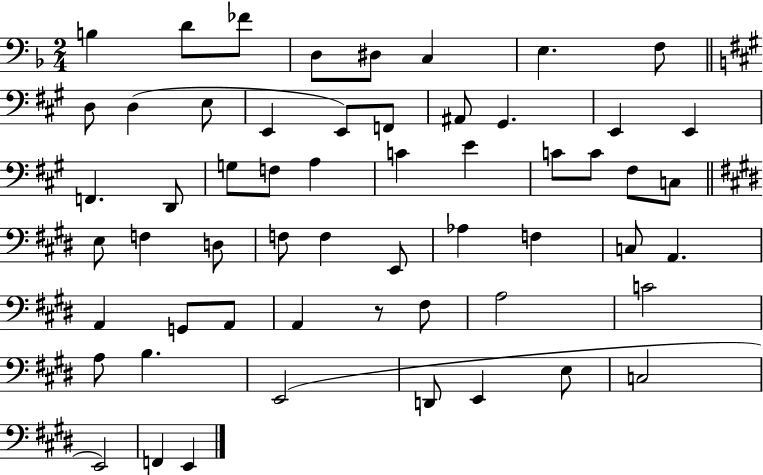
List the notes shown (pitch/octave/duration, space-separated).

B3/q D4/e Fb4/e D3/e D#3/e C3/q E3/q. F3/e D3/e D3/q E3/e E2/q E2/e F2/e A#2/e G#2/q. E2/q E2/q F2/q. D2/e G3/e F3/e A3/q C4/q E4/q C4/e C4/e F#3/e C3/e E3/e F3/q D3/e F3/e F3/q E2/e Ab3/q F3/q C3/e A2/q. A2/q G2/e A2/e A2/q R/e F#3/e A3/h C4/h A3/e B3/q. E2/h D2/e E2/q E3/e C3/h E2/h F2/q E2/q